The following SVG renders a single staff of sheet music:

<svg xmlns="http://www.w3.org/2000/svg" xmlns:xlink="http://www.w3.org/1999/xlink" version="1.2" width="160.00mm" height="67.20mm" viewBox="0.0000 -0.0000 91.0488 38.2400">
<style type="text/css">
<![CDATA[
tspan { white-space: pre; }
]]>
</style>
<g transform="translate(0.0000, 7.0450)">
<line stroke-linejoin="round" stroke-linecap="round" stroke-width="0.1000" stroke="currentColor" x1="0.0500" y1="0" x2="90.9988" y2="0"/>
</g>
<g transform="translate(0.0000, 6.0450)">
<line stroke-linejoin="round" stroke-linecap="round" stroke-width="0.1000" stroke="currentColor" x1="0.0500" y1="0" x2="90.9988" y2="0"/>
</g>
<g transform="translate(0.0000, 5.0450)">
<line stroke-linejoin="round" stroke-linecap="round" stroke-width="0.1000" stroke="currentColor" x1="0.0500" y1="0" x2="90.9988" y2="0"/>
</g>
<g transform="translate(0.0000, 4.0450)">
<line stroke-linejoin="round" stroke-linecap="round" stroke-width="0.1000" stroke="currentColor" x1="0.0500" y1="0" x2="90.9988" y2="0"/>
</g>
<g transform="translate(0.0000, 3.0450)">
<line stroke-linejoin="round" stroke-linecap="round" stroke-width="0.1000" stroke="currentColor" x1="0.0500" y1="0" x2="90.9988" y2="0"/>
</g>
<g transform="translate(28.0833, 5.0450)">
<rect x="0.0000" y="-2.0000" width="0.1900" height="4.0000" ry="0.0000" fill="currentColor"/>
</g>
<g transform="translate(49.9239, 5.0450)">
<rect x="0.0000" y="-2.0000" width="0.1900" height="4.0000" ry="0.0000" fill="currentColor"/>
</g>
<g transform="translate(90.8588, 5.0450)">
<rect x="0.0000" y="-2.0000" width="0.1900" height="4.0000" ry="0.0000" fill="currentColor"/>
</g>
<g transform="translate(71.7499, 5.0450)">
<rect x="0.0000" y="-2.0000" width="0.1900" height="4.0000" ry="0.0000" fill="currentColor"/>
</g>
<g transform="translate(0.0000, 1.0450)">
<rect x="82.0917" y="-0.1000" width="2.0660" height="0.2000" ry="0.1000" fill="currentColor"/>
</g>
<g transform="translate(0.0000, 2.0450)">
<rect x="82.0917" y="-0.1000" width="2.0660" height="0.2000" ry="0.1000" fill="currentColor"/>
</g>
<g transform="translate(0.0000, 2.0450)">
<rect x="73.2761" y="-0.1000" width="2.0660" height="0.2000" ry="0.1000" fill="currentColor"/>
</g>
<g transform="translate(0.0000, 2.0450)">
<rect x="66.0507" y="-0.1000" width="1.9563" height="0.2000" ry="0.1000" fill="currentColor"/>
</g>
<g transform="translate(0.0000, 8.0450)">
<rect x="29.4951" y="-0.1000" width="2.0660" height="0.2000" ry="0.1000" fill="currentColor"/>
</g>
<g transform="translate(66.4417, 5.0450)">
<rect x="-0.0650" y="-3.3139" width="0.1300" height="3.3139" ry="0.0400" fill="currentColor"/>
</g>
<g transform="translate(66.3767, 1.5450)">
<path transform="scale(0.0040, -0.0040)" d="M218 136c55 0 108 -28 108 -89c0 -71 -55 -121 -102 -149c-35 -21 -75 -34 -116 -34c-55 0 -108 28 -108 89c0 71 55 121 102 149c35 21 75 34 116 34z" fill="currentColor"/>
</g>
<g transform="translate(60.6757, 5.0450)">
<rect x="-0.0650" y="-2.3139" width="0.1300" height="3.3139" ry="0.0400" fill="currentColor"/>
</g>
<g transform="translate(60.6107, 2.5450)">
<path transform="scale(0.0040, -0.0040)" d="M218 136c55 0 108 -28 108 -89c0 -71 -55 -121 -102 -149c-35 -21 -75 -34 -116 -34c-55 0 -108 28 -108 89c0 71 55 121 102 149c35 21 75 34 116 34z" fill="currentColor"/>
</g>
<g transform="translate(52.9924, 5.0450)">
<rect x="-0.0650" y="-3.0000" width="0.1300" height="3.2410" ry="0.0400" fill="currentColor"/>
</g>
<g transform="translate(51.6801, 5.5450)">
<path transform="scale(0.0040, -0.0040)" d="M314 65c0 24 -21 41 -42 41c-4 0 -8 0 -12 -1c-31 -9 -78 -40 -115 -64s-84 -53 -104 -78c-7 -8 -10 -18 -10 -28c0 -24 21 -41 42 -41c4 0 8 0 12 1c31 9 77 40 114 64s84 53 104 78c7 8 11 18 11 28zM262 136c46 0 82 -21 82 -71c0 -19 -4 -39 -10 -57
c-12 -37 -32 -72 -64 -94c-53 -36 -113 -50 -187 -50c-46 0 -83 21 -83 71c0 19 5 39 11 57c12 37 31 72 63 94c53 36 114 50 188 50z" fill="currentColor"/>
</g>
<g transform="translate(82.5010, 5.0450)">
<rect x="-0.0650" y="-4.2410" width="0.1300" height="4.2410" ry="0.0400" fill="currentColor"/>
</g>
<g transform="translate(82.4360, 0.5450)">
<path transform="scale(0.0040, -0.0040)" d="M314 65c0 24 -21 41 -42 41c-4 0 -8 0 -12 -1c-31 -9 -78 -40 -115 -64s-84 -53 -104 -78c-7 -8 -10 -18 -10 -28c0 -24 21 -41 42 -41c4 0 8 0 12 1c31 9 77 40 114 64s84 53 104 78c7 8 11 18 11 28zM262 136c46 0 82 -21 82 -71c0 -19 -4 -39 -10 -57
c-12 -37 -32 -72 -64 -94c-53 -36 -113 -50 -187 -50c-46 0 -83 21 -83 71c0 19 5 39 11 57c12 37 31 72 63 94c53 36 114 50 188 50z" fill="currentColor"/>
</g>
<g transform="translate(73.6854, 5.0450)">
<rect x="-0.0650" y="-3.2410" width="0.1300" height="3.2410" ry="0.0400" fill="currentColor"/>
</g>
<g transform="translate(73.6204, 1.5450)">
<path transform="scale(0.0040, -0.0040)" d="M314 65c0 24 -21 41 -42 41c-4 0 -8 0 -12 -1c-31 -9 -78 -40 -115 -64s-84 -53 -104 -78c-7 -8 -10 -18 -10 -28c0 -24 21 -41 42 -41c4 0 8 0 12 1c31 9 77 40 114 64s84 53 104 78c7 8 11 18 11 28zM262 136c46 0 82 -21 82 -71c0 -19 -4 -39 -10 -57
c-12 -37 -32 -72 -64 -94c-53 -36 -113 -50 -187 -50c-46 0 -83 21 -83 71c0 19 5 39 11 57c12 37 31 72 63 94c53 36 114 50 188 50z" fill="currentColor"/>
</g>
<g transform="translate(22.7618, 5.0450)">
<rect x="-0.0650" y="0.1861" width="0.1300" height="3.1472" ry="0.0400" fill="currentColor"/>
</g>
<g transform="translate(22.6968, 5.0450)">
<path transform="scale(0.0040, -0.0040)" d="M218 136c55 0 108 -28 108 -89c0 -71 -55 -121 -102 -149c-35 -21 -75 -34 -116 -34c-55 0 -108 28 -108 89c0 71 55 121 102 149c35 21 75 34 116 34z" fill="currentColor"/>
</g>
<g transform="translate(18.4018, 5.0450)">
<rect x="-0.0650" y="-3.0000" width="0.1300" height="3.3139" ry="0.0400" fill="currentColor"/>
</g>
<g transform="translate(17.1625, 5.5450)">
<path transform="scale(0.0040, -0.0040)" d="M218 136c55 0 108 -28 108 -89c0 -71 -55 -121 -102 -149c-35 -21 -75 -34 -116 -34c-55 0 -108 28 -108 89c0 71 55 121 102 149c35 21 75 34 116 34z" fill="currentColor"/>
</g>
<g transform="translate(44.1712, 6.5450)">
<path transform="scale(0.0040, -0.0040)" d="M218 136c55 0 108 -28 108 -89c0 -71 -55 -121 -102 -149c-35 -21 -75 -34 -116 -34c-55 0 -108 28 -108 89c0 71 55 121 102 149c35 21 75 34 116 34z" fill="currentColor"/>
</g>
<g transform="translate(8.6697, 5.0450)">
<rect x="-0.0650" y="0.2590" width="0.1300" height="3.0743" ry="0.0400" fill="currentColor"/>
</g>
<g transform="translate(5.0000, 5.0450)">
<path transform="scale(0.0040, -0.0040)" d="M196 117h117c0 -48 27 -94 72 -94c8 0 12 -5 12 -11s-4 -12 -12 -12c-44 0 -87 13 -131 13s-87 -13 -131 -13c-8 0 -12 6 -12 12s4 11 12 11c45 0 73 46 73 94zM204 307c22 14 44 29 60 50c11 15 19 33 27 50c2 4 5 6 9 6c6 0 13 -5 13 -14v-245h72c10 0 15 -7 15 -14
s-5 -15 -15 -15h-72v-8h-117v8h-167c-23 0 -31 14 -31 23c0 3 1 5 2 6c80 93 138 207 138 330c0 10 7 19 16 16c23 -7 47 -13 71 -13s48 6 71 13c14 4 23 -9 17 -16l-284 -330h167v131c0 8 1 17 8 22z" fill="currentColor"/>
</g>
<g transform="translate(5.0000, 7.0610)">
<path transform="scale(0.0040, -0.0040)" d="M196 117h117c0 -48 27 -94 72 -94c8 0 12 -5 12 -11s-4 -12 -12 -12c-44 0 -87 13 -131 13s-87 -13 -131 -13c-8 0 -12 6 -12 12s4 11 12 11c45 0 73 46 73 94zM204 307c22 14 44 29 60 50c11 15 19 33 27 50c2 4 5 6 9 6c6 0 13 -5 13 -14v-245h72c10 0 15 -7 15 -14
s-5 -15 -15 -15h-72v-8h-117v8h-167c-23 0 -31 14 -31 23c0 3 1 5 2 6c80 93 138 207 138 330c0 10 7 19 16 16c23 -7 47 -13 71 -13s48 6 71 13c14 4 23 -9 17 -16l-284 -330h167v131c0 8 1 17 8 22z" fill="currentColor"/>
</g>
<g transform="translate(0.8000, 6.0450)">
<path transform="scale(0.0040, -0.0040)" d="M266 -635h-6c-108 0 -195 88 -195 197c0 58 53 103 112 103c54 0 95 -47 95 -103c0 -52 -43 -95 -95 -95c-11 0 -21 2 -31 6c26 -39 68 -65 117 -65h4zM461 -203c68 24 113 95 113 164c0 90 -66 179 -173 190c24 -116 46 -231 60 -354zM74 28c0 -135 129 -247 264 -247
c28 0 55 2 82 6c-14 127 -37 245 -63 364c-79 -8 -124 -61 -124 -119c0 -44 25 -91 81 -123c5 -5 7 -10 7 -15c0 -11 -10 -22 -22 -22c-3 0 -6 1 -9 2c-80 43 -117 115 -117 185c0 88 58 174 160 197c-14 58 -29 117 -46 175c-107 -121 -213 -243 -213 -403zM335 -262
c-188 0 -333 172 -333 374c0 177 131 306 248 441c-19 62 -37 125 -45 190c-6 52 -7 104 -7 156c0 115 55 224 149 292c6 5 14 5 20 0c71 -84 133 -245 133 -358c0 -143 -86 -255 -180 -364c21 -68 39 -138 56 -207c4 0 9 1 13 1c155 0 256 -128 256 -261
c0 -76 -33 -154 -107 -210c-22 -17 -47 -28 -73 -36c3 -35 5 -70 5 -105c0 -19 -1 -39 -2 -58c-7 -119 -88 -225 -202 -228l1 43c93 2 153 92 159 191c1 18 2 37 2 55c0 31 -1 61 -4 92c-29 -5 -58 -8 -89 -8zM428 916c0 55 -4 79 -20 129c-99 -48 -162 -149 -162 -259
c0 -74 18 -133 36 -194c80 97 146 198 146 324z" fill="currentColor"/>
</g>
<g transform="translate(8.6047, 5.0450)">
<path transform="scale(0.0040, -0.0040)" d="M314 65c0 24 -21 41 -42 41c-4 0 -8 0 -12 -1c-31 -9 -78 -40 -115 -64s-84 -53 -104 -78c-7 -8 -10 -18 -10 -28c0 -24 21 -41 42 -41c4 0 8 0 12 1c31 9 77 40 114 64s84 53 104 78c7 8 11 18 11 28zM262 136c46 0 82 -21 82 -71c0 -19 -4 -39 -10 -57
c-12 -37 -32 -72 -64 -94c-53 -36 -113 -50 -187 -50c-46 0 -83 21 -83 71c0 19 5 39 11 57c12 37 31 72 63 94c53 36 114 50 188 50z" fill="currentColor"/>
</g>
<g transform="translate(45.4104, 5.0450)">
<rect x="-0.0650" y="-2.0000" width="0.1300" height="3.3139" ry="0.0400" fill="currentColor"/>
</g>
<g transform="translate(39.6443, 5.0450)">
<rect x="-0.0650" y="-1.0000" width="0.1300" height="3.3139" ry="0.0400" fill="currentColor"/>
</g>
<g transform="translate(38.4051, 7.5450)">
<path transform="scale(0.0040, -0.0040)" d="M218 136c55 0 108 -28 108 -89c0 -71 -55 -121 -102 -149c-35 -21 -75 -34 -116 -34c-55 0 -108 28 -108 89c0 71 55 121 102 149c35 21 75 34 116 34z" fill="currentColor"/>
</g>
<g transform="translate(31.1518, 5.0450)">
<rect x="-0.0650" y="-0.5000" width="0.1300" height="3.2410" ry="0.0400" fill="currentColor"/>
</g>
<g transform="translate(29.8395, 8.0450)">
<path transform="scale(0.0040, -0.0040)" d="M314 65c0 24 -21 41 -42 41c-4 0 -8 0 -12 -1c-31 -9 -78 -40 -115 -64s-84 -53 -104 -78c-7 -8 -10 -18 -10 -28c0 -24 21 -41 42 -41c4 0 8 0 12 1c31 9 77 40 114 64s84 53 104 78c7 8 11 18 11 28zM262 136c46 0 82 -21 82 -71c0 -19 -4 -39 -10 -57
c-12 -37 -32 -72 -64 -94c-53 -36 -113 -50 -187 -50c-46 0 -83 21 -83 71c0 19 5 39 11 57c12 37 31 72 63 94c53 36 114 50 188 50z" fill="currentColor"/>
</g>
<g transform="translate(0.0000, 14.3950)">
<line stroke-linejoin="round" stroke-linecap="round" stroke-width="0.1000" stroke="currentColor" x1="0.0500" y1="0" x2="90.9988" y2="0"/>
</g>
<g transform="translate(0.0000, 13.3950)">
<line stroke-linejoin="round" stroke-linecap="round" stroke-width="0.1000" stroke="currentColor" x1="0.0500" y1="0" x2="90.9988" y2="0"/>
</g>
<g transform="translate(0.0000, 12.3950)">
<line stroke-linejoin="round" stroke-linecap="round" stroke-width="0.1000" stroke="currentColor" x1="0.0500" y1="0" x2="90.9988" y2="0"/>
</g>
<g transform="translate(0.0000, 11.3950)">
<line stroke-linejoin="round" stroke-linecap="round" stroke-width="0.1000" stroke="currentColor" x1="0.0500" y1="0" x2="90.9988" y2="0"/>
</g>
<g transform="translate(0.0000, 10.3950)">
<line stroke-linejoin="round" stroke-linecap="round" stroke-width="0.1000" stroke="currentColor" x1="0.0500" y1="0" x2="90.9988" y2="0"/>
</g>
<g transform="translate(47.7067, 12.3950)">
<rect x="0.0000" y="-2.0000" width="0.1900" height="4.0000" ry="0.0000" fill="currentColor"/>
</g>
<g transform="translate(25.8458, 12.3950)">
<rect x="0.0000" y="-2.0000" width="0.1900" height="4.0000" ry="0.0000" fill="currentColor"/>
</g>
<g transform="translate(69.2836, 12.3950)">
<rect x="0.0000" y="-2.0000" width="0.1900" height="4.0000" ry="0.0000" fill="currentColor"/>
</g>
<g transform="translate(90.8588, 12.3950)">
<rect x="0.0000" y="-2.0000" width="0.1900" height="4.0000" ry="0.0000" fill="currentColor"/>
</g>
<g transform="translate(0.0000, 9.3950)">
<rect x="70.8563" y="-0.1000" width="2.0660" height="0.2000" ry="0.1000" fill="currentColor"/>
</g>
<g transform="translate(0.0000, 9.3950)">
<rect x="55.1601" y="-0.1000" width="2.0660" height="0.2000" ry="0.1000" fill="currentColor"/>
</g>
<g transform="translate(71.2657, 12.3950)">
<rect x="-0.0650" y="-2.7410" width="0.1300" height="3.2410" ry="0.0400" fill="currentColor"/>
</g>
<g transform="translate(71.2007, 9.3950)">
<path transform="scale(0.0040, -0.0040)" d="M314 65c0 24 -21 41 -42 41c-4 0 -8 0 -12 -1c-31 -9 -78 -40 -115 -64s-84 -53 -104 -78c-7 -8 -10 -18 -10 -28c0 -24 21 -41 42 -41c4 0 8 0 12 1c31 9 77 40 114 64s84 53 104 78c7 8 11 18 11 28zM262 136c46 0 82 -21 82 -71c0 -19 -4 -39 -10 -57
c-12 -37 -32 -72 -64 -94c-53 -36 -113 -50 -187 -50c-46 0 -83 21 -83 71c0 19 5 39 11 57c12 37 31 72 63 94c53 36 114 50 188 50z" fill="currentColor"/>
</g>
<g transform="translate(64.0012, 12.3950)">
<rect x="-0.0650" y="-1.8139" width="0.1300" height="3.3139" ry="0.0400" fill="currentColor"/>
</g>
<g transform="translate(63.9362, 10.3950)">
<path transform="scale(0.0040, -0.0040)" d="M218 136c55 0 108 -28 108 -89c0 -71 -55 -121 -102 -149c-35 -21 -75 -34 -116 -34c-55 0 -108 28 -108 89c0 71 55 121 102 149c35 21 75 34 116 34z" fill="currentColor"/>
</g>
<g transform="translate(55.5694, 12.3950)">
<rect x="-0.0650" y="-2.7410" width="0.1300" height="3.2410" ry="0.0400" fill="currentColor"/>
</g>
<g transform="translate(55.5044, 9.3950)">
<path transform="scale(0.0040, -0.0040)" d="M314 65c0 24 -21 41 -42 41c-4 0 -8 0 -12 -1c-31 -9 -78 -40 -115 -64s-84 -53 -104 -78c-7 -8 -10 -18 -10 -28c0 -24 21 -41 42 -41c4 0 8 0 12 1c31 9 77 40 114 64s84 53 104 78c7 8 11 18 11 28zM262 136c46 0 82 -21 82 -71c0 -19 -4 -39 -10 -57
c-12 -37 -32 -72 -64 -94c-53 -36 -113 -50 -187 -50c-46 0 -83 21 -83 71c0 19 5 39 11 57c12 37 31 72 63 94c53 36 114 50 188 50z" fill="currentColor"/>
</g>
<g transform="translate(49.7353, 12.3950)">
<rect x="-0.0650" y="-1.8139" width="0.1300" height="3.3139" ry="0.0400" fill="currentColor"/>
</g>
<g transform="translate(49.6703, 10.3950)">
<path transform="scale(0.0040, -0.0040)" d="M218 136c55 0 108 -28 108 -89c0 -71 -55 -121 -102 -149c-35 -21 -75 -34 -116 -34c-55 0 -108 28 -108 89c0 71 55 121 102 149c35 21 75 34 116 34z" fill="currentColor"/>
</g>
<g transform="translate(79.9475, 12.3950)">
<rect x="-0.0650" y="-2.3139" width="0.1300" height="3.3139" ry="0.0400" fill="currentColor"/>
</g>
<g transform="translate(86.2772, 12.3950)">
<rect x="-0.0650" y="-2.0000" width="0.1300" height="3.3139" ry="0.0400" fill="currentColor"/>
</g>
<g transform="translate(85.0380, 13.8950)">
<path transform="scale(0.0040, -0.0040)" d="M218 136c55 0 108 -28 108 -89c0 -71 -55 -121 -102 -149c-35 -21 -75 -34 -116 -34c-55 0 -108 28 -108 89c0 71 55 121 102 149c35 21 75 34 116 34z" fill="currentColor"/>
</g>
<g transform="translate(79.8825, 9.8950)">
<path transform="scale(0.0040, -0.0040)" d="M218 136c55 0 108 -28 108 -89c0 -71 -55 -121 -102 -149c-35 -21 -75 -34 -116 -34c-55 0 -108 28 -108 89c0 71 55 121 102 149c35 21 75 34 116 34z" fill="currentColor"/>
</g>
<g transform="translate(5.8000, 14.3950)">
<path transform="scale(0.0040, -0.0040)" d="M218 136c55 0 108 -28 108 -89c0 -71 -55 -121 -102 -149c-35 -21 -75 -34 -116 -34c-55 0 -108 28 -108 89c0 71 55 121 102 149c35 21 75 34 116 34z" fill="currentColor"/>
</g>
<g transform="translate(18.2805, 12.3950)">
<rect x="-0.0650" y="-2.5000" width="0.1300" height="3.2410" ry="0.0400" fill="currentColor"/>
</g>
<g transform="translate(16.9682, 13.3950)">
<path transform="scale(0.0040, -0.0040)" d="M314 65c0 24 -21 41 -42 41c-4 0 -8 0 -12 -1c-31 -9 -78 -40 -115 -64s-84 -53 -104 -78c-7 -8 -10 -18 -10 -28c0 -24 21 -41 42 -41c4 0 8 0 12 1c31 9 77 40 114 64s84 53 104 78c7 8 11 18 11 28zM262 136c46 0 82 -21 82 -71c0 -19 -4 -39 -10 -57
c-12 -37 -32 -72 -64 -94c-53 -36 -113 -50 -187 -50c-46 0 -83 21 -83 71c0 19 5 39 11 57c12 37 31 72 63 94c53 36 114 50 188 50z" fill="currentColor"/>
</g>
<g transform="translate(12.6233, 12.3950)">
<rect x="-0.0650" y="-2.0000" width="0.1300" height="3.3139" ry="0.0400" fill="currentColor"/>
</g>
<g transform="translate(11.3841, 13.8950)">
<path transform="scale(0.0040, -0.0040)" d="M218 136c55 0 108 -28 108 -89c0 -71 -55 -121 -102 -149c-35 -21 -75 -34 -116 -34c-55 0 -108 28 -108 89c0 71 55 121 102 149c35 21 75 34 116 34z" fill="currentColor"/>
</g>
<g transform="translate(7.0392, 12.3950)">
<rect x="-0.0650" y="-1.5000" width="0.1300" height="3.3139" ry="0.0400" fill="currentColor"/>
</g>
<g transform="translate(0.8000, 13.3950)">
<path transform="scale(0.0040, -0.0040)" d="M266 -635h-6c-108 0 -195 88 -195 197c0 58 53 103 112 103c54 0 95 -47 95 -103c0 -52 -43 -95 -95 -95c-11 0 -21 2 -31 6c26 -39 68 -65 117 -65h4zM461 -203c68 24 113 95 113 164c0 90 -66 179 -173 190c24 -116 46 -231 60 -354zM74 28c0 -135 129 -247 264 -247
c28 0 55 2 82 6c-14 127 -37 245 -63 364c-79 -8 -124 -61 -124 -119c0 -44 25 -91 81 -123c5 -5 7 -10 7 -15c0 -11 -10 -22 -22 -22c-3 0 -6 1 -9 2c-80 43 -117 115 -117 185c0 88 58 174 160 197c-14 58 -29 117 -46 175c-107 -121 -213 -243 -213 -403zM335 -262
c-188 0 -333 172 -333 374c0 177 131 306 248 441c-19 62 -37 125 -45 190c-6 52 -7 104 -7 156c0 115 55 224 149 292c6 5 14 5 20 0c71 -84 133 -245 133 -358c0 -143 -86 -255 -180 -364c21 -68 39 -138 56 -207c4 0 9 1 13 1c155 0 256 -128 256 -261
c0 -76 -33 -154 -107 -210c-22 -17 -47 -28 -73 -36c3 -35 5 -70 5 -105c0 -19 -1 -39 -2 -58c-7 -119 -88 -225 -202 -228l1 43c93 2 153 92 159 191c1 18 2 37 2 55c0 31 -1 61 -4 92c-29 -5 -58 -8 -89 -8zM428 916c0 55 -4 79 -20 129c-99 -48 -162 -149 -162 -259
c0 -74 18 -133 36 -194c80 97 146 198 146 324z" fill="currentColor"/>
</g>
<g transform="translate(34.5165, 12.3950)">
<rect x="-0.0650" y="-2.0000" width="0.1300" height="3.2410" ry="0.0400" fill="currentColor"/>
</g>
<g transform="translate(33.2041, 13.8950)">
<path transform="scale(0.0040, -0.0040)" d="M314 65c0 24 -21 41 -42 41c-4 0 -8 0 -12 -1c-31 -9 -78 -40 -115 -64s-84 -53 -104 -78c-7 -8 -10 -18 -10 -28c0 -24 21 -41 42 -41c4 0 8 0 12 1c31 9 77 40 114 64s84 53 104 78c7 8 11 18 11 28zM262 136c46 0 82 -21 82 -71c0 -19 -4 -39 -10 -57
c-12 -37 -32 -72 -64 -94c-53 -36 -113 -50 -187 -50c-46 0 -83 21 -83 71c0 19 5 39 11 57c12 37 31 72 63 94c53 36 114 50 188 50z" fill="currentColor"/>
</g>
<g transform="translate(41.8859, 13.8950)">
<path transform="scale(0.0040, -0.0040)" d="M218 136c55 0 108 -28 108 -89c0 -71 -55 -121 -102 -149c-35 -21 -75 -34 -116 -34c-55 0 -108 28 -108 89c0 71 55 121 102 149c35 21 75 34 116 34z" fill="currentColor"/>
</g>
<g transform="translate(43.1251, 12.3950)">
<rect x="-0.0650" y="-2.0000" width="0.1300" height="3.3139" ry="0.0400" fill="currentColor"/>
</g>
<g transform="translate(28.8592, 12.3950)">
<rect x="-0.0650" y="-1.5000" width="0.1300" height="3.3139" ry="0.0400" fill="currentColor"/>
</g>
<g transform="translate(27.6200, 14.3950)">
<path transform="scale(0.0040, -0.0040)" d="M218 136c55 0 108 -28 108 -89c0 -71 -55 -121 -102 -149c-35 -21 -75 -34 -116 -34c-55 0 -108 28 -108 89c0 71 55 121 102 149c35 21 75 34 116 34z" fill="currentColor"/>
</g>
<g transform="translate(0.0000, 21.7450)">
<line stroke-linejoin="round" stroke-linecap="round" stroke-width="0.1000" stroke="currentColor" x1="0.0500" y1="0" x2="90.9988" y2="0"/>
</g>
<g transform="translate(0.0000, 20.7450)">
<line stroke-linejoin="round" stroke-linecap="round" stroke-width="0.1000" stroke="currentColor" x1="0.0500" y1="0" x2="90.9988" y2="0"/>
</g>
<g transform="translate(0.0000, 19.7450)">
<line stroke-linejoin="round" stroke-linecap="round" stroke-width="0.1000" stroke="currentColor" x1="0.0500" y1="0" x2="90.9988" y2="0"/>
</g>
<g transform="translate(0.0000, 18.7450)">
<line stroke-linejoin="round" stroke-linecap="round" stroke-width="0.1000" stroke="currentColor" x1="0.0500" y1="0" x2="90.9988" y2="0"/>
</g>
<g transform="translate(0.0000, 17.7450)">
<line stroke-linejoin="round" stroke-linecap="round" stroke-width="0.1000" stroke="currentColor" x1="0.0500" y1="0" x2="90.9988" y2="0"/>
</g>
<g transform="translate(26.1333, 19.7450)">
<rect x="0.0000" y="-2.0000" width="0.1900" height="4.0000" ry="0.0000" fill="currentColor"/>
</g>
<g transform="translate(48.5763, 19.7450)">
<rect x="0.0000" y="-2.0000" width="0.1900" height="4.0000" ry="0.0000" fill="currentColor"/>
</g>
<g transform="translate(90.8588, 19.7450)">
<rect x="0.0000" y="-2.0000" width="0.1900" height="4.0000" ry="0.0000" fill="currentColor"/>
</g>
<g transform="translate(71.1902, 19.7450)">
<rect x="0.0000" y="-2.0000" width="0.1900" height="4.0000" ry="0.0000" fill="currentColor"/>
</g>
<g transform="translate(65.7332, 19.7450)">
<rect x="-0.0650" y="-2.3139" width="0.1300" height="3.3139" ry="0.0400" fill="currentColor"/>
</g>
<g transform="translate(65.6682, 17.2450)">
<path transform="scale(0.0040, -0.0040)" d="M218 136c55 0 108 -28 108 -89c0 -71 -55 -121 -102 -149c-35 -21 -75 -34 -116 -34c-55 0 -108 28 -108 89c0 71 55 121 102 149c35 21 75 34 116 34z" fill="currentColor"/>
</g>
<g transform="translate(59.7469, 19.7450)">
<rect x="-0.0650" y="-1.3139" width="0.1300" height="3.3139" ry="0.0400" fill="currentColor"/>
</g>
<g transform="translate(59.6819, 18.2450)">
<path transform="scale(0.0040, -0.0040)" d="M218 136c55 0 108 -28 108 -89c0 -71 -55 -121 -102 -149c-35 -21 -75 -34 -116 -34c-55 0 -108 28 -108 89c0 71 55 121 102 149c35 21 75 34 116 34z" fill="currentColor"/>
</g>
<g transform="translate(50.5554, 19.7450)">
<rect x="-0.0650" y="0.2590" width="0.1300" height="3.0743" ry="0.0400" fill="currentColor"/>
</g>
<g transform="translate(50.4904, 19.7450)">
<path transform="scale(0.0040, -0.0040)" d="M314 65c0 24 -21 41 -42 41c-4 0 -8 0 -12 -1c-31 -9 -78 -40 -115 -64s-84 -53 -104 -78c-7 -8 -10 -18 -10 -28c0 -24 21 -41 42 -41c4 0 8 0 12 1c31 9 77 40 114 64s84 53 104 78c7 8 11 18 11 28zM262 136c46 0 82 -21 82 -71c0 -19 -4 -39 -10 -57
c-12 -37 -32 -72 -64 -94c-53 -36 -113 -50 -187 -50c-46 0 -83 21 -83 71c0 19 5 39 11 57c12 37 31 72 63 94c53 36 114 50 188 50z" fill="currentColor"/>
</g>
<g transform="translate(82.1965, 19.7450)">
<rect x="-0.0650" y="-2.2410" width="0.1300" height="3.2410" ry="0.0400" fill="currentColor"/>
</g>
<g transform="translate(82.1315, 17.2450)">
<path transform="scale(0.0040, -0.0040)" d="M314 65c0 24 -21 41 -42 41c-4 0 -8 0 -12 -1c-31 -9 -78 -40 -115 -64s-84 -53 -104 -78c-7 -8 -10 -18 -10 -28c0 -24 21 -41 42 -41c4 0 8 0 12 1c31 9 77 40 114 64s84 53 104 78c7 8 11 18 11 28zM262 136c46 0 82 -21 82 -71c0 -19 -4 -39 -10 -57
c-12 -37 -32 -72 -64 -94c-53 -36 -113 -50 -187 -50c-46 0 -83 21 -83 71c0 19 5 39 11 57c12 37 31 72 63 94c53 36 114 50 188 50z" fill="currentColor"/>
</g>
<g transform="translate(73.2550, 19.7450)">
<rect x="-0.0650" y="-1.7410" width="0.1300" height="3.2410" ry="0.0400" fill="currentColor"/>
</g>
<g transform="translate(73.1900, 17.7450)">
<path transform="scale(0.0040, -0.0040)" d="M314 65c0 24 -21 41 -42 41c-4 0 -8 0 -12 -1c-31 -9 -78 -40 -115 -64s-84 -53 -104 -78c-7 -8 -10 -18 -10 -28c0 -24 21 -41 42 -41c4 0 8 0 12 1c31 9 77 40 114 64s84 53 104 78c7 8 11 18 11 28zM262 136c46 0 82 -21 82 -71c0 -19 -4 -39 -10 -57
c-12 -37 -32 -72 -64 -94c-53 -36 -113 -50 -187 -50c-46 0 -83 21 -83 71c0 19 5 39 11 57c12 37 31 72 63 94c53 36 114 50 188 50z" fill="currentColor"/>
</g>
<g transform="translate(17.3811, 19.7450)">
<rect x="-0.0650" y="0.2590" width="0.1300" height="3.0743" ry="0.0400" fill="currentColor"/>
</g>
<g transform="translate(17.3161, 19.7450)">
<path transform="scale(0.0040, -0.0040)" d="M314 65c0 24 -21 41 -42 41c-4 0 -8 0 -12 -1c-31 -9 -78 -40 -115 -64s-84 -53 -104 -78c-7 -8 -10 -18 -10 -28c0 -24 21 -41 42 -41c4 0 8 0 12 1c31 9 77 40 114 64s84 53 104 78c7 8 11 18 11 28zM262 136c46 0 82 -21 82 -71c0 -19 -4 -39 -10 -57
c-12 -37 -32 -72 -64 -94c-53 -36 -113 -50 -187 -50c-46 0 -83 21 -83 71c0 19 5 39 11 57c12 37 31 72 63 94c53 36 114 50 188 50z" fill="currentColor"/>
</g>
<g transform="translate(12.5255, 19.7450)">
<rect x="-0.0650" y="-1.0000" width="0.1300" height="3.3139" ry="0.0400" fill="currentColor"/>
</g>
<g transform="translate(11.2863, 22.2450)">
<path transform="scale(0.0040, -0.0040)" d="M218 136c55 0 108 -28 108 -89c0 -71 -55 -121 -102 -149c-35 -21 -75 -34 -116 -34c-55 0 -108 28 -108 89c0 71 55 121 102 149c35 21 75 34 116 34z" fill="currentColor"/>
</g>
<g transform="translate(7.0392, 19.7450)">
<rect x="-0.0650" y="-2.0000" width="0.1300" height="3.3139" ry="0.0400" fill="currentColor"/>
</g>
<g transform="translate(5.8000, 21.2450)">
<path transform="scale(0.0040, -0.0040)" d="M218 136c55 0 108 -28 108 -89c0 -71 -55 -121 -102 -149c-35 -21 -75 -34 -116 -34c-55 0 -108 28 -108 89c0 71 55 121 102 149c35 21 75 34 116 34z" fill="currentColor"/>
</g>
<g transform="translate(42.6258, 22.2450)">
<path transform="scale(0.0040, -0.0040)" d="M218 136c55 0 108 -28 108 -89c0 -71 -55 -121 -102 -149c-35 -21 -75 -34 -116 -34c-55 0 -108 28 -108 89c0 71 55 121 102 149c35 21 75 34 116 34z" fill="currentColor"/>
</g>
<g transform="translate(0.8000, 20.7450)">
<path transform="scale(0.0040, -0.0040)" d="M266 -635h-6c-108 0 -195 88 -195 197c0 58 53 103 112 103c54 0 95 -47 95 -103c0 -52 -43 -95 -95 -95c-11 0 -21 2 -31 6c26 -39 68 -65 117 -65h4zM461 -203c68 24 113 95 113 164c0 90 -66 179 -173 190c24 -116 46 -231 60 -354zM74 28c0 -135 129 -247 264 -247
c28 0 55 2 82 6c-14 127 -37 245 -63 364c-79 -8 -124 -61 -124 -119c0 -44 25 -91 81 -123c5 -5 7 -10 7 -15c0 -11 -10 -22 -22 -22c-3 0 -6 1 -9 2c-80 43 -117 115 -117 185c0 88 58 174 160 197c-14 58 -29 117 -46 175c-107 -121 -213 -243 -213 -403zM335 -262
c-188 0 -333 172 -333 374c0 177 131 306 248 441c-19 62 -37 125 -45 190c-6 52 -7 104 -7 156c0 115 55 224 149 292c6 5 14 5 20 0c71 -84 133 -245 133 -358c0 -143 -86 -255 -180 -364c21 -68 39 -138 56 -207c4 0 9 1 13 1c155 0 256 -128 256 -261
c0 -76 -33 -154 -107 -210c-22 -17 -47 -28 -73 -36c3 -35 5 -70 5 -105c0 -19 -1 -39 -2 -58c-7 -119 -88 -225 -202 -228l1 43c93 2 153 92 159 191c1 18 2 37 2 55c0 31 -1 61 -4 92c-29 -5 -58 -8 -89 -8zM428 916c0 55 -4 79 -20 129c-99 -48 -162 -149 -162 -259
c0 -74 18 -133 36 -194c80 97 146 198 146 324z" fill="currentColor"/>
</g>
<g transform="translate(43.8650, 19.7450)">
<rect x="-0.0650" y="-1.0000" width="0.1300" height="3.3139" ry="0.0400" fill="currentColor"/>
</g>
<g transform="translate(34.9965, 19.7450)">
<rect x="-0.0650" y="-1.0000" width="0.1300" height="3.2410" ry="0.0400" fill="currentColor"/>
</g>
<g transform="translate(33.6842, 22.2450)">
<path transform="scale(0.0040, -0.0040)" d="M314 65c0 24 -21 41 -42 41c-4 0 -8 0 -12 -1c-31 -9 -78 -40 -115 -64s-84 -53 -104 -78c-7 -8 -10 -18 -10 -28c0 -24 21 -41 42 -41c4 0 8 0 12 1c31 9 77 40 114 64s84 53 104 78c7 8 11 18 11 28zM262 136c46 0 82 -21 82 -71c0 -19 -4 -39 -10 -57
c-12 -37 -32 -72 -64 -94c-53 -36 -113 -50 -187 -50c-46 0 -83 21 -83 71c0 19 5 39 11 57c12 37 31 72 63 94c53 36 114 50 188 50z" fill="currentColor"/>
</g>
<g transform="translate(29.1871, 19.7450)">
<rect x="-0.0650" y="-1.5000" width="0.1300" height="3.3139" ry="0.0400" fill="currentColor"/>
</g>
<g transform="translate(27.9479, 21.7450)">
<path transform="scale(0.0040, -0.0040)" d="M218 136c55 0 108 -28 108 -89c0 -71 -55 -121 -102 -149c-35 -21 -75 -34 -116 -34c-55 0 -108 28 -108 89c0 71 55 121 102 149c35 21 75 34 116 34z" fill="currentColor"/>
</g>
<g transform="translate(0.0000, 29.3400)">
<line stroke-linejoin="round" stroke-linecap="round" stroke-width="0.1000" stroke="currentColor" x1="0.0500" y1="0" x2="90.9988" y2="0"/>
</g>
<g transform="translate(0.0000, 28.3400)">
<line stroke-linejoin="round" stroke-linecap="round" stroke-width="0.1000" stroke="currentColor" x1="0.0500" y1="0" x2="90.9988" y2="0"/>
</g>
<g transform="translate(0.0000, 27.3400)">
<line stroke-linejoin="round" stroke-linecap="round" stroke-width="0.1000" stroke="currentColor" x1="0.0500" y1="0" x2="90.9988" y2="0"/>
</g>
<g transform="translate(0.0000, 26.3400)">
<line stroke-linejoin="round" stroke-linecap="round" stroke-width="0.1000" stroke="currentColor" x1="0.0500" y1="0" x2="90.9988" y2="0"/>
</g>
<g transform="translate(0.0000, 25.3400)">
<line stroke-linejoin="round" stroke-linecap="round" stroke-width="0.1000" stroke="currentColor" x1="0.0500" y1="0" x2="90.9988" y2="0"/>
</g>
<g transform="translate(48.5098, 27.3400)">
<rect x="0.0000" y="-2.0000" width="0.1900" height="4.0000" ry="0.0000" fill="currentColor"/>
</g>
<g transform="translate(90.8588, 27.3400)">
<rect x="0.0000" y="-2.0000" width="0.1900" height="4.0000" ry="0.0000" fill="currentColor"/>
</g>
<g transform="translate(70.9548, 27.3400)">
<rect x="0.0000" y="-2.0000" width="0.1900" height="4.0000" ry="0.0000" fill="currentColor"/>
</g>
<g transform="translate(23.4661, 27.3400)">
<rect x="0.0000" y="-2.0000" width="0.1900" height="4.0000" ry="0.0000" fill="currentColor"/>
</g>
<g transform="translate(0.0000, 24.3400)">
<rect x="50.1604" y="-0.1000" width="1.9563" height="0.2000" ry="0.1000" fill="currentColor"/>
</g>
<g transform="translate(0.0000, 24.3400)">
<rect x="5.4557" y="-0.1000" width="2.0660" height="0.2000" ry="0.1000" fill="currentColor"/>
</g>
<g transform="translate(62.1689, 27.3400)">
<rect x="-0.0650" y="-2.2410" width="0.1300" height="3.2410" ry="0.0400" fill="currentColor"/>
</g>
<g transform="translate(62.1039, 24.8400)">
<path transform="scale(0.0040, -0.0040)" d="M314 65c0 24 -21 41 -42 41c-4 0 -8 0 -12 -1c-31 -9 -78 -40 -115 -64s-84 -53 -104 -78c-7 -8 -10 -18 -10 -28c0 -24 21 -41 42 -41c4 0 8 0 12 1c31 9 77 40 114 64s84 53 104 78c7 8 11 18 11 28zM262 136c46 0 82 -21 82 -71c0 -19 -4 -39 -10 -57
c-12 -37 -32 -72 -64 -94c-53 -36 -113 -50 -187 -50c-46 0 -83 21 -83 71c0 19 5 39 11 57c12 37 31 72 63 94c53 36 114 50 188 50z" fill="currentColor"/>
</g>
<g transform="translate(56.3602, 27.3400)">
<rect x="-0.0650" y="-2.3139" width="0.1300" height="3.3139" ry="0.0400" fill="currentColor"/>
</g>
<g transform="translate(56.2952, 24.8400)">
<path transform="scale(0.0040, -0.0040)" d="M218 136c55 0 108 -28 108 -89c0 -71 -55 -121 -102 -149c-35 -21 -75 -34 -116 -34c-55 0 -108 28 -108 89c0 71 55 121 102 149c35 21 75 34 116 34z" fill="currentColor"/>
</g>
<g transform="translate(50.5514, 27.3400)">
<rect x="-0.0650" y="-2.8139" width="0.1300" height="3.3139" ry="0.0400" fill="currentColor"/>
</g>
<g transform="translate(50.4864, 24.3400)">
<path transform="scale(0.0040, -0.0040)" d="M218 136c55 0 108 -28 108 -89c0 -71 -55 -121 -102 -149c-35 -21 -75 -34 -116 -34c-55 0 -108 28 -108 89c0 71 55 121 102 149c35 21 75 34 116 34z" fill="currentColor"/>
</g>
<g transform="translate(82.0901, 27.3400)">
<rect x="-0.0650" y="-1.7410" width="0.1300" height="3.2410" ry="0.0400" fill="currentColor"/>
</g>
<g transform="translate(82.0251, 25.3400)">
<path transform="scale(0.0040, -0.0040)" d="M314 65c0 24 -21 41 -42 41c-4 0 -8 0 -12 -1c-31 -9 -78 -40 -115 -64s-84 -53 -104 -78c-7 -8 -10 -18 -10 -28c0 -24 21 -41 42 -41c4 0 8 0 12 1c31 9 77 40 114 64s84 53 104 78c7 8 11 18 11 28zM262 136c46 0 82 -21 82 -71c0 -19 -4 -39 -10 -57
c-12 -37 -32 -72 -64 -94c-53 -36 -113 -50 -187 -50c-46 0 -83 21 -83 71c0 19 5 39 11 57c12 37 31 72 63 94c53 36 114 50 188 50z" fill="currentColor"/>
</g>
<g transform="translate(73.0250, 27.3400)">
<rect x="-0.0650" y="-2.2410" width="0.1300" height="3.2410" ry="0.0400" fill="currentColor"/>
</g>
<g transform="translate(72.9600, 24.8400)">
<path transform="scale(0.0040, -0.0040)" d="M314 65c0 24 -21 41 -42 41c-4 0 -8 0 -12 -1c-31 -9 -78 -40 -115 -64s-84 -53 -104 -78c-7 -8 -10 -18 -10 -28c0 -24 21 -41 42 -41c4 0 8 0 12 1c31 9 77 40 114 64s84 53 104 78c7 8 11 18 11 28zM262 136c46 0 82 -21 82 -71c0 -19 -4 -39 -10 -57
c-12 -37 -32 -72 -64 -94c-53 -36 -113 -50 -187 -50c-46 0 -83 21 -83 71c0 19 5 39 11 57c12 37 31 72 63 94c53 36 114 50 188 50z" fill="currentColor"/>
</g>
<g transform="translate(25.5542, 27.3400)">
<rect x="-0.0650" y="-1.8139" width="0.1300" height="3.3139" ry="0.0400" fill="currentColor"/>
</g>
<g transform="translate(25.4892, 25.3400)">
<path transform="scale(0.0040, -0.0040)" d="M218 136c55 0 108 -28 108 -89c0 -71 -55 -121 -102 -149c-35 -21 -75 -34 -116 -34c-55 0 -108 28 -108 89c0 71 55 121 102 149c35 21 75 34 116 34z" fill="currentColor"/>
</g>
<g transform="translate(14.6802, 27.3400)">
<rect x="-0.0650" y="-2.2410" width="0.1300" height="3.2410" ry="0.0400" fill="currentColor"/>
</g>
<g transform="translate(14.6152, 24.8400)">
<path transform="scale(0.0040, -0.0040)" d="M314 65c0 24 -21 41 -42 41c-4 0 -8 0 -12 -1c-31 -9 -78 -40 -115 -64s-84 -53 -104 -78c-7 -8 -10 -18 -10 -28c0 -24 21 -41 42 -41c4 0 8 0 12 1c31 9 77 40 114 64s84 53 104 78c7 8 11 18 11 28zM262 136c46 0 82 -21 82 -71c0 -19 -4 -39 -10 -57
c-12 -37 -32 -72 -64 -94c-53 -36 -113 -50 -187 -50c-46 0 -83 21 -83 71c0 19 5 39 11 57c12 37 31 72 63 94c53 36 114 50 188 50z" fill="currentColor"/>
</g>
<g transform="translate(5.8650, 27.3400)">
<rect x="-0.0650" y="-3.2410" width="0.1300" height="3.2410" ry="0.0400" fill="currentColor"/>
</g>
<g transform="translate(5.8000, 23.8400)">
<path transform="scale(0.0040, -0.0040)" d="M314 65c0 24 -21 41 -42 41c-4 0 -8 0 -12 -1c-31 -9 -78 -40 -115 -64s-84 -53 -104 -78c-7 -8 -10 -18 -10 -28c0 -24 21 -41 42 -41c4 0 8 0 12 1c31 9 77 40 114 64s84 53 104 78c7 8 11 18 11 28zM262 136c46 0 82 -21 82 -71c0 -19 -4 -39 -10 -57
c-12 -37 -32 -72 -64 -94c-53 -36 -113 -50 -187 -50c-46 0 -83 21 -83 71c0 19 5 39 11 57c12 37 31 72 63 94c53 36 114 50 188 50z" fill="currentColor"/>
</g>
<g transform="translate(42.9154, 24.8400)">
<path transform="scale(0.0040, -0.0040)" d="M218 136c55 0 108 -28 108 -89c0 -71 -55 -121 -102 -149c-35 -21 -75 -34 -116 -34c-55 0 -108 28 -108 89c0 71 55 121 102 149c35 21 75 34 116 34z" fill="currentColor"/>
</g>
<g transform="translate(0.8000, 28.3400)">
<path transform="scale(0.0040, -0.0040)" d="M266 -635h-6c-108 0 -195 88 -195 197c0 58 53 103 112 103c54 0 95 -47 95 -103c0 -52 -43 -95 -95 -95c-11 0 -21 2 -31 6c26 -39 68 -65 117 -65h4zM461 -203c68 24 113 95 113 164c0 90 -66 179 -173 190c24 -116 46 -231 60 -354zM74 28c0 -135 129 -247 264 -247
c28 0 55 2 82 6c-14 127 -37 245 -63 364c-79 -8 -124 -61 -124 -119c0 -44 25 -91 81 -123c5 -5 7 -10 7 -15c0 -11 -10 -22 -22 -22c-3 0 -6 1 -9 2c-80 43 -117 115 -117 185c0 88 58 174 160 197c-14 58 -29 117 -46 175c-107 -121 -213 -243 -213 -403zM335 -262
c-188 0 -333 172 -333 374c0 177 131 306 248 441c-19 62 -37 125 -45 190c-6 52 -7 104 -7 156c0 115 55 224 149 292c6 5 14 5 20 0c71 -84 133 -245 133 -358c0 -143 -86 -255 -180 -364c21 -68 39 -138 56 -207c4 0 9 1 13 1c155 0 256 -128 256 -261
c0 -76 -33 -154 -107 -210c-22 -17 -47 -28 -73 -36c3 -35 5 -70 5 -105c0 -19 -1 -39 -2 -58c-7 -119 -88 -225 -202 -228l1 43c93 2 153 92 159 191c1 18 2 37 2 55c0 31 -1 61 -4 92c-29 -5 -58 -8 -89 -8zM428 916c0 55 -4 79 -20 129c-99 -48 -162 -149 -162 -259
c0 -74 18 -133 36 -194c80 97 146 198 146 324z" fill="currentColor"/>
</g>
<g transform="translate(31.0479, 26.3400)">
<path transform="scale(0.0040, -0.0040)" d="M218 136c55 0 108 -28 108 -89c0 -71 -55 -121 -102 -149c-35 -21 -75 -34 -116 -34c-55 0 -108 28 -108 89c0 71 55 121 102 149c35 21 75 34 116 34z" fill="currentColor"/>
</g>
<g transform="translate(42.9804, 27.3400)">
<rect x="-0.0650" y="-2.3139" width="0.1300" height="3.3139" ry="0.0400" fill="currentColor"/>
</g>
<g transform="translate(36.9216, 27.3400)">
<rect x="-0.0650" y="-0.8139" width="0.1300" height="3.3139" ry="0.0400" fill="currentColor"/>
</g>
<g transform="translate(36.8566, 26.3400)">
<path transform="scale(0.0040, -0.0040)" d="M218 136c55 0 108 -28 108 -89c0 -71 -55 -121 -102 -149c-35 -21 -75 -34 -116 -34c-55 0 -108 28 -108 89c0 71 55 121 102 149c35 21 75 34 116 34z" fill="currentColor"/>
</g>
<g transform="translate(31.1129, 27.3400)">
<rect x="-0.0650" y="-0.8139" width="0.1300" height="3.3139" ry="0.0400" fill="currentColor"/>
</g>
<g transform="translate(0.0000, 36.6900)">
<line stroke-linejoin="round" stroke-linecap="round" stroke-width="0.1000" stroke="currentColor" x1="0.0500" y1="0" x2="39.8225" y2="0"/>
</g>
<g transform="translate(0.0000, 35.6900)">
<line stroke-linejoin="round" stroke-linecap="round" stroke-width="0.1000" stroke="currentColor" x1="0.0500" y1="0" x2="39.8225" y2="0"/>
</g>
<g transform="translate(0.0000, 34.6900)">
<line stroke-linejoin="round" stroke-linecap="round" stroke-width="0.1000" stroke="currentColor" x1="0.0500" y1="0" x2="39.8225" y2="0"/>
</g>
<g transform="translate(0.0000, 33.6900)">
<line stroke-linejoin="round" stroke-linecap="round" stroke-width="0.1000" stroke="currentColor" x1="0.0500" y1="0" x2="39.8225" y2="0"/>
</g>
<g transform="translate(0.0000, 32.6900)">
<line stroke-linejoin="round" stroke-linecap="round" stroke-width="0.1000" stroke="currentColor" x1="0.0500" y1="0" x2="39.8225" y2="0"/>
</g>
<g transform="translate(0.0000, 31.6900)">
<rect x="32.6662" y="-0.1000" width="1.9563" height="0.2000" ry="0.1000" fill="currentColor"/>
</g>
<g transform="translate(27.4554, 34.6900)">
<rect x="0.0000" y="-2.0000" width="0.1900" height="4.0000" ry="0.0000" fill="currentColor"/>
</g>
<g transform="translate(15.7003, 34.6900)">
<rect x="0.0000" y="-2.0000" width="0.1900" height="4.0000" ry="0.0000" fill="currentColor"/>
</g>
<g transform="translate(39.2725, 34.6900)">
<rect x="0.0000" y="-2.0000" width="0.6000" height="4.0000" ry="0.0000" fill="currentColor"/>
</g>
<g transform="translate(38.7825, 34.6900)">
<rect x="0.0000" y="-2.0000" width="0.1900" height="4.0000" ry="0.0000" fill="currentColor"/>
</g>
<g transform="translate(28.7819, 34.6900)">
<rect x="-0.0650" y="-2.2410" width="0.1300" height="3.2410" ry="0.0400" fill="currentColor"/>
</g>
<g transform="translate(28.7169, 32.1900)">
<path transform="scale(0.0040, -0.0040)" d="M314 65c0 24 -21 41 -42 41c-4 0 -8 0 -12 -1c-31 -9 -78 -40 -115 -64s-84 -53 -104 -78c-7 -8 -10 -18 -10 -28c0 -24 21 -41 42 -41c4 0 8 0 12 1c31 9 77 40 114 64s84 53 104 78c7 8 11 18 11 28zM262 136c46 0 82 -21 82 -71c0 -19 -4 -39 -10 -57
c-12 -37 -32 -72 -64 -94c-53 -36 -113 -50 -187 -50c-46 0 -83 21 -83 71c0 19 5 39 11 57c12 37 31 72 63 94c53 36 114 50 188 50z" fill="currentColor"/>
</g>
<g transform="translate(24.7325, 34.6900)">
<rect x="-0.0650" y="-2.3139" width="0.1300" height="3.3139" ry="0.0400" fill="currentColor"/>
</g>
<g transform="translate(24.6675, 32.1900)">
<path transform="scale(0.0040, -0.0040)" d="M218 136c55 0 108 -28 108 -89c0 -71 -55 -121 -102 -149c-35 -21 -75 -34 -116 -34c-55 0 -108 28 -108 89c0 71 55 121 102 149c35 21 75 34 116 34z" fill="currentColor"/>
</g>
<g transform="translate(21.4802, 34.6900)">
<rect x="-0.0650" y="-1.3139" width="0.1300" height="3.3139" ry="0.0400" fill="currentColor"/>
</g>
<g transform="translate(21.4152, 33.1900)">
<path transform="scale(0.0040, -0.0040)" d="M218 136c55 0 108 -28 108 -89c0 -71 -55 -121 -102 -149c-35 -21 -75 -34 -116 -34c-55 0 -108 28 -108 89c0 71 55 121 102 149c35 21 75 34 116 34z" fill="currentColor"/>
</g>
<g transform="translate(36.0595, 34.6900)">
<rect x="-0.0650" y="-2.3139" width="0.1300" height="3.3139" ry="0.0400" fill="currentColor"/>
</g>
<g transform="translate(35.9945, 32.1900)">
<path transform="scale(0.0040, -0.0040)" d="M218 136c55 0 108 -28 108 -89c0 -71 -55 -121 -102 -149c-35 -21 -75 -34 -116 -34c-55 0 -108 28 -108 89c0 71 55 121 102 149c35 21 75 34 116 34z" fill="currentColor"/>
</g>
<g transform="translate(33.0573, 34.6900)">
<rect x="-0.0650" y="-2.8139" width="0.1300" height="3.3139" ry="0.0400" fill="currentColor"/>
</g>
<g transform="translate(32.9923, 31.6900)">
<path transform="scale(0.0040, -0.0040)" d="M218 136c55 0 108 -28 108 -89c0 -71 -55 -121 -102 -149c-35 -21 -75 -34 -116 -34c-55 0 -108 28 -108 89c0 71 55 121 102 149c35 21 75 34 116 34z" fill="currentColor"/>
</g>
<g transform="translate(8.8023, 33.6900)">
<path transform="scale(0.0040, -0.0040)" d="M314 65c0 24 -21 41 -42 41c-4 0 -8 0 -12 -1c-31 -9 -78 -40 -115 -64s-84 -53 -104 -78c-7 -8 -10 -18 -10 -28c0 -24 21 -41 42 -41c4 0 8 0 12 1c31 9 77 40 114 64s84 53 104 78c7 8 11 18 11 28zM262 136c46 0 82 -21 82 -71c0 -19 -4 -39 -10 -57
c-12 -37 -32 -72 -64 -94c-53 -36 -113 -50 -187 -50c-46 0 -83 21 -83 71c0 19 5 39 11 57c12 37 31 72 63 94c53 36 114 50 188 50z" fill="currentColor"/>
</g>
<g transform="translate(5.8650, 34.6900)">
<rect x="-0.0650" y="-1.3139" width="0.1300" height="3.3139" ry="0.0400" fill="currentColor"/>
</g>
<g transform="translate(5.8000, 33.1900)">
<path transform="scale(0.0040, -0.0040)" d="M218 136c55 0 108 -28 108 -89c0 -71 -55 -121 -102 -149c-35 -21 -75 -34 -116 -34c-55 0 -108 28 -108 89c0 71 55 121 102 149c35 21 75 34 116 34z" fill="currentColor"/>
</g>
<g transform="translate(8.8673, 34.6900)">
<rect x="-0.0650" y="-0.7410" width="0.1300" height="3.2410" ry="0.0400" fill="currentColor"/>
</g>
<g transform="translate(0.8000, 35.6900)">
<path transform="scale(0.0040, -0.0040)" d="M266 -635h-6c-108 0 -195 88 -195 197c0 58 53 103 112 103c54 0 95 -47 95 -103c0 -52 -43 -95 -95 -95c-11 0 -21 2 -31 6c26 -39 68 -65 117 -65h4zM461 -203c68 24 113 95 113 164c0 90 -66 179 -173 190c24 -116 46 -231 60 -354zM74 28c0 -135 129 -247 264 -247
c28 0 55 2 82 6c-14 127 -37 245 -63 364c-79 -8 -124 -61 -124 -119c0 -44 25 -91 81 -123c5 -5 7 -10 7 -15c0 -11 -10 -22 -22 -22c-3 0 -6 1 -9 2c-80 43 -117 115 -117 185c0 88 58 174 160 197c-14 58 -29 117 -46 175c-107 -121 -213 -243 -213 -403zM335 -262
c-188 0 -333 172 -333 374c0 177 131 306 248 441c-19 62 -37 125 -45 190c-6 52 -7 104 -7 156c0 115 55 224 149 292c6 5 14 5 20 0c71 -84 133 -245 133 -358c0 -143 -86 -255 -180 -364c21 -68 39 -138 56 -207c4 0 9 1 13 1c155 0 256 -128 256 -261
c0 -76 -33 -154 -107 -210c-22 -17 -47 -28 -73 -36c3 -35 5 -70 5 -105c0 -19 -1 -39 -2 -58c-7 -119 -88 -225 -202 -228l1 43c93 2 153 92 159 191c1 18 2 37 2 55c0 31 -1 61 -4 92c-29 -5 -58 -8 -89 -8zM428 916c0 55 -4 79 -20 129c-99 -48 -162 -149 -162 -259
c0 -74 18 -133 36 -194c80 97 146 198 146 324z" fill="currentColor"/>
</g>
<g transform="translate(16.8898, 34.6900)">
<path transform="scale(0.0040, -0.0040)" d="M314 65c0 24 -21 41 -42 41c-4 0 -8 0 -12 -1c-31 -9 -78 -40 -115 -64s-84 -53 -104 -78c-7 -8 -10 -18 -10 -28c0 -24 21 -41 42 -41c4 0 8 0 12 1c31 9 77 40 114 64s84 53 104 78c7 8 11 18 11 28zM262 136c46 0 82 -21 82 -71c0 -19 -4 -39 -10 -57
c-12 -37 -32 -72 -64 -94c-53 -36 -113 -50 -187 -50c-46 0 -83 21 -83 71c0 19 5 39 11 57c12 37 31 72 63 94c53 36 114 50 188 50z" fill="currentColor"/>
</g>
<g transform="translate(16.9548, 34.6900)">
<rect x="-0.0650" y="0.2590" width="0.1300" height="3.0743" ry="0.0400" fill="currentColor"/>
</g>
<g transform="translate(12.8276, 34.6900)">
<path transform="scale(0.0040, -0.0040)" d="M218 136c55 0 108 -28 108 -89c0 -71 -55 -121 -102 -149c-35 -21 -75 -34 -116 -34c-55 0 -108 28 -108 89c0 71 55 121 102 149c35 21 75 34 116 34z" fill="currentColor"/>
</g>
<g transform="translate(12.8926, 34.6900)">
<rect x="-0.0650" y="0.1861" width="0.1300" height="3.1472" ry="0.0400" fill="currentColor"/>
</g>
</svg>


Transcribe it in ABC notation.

X:1
T:
M:4/4
L:1/8
K:C
B4 A2 B2 | C4 D2 F2 | A4 g2 b2 | b4 d'4 |
E2 F2 G4 | E2 F4 F2 | f2 a4 f2 | a4 g2 F2 |
F2 D2 B4 | E2 D4 D2 | B4 e2 g2 | f4 g4 |
b4 g4 | f2 d2 d2 g2 | a2 g2 g4 | g4 f4 |
e2 d4 B2 | B4 e2 g2 | g4 a2 g2 |]